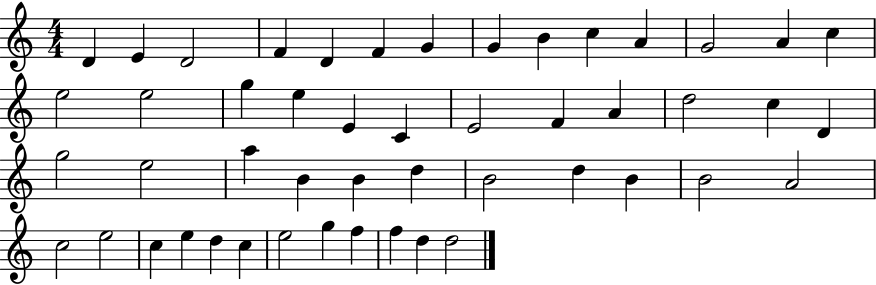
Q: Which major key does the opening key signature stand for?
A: C major